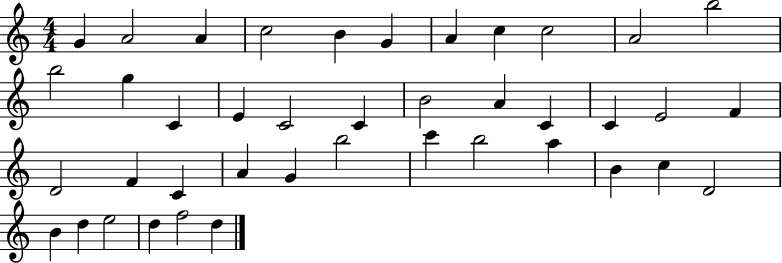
G4/q A4/h A4/q C5/h B4/q G4/q A4/q C5/q C5/h A4/h B5/h B5/h G5/q C4/q E4/q C4/h C4/q B4/h A4/q C4/q C4/q E4/h F4/q D4/h F4/q C4/q A4/q G4/q B5/h C6/q B5/h A5/q B4/q C5/q D4/h B4/q D5/q E5/h D5/q F5/h D5/q